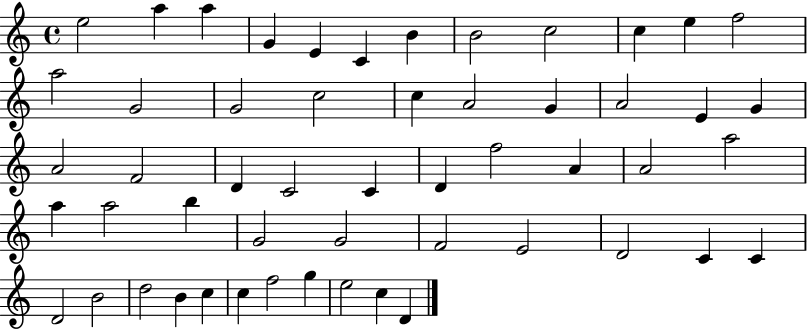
X:1
T:
M:C
L:1/8
K:C
e4 a2 a2 | G2 E2 C2 B2 | B4 c4 | c2 e2 f4 |
a4 G4 | G4 c4 | c2 A4 G2 | A4 E2 G2 |
A4 F4 | D2 C4 C2 | D2 f4 A2 | A4 a4 |
a2 a4 b2 | G4 G4 | F4 E4 | D4 C2 C2 |
D4 B4 | d4 B2 c2 | c2 f4 g2 | e4 c2 D2 |]